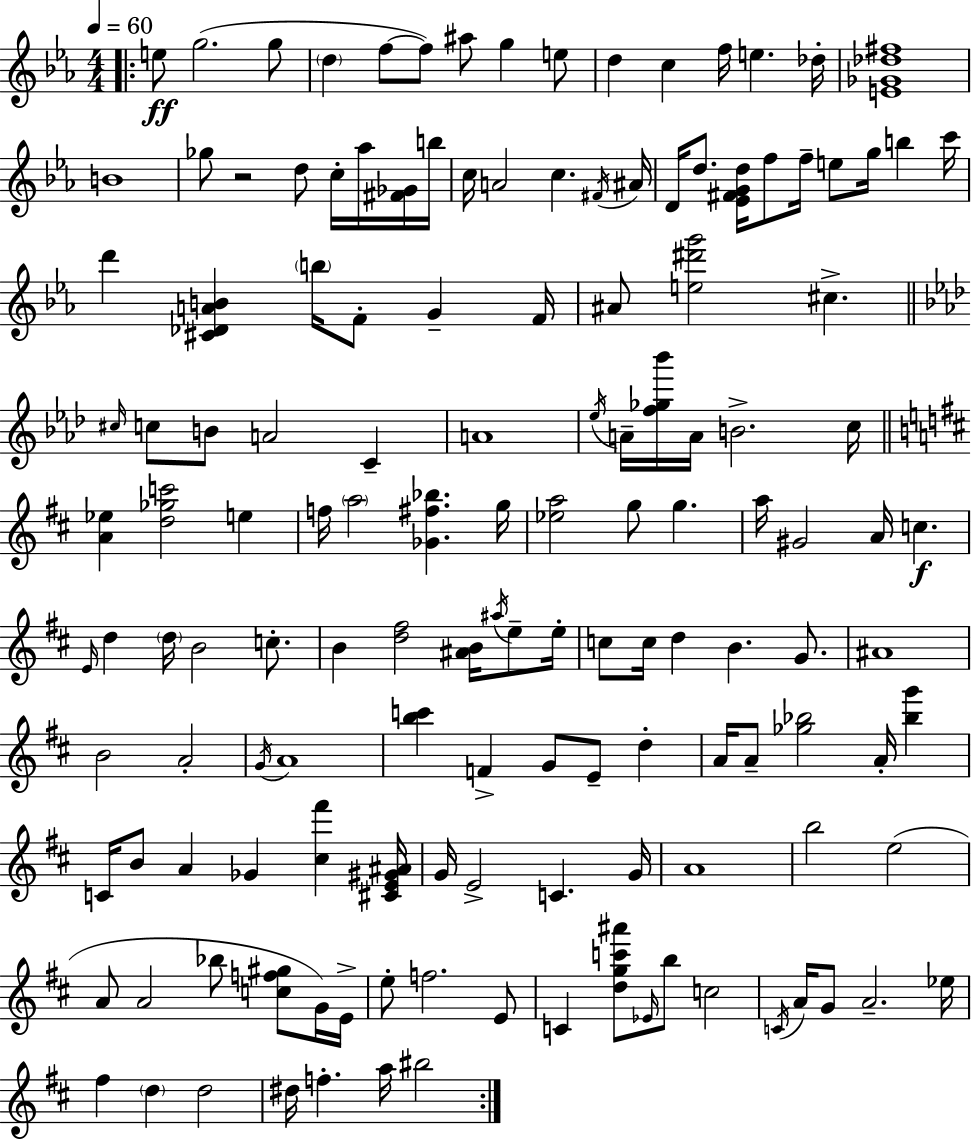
X:1
T:
M:4/4
L:1/8
Q:1/4=60
K:Cm
|: !ff!=e (g6 g | d2 f- f) ^a g2 =e | d2 c2 f/2 =e3 ._d/2 | [=E_G_d^f]8 |
=B8 | _g z4 d .c/2 a/2 [^F_G]/2 =b/2 | c/2 =A4 c3 {/^F/2} ^A/2 | D/2 d3/2 [E^FGd]/2 =f !tenuto!=f/2 =e g/2 =b2 c'/2 |
d'2 [^C_D=A=B]2 =b/2 .F !tenuto!G2 F/2 | ^A [=e^d'g']4 !accent!^c3 ||
K:Fm
{^c/2} =c =B =A4 !tenuto!=C2 | =A8 | {/e/2} !tenuto!=A/2 [f_gb']/2 =A/2 !accent!=B6 c/2 ||
K:Bm
[A_e]2 [d_g=c']4 =e2 | =f/2 a4 [_G^f_b]3 =g/2 | [_ea]4 g g3 | a/2 ^G4 A/2 !f!=c3 |
{E/2} d2 d/2 B4 .=c3/2 | B2 [df]4 [^AB]/2 {/^a/2} !tenuto!e .e/2 | =c =c/2 d2 B3 G3/2 | ^A8 |
B4 .A4 | {/G/2} A8 | [b=c']2 !accent!=F2 G !tenuto!E .d2 | A/2 !tenuto!A [_g_b]4 .A/2 [_b=g']2 |
=C/2 B A2 _G2 [^cf']2 [^CE^G^A]/2 | G/2 !accent!E4 =C3 G/2 | A8 | b4 (e4 |
A A4 _b [=c=f^g] =G/2) !accent!E/2 | .e =f6 E | =C2 [dg=c'^a'] {_E/2} b =c4 | {/=C/2} A/2 G !tenuto!A6 _e/2 |
f2 d2 d4 | ^d/2 .=f3 a/2 ^b4 :|